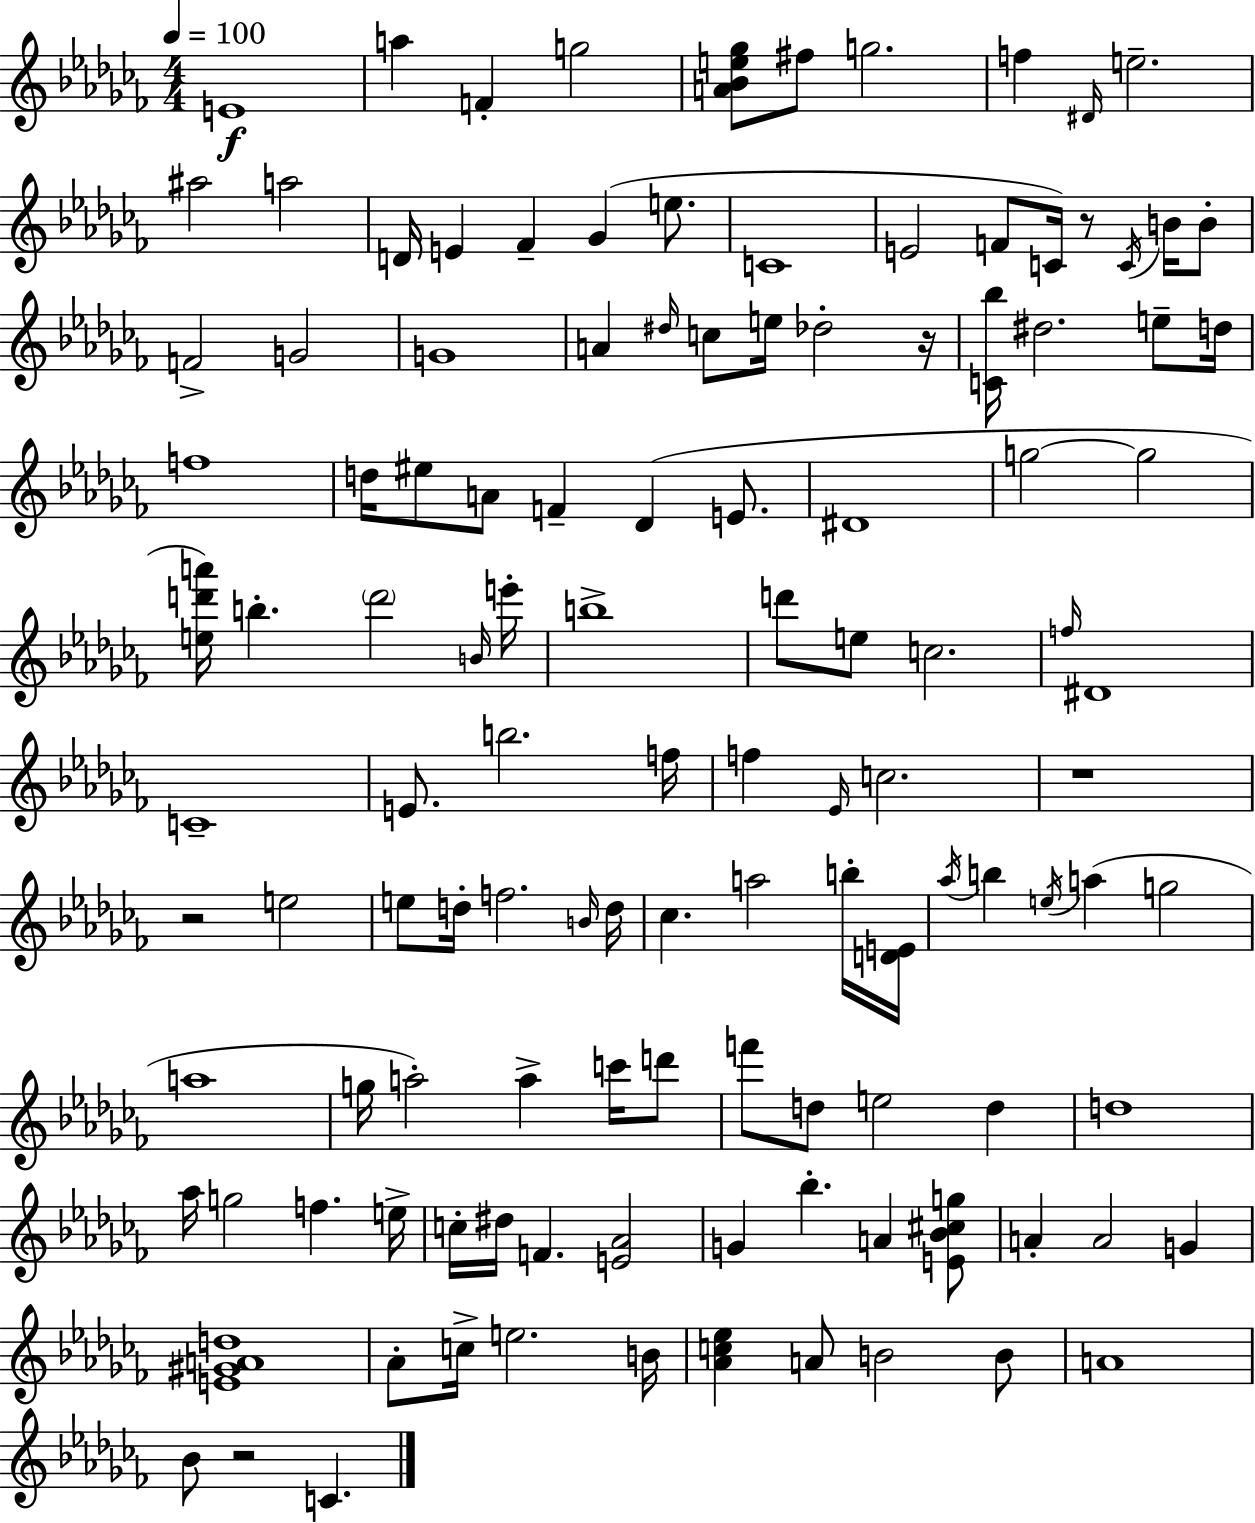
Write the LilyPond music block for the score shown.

{
  \clef treble
  \numericTimeSignature
  \time 4/4
  \key aes \minor
  \tempo 4 = 100
  e'1\f | a''4 f'4-. g''2 | <a' bes' e'' ges''>8 fis''8 g''2. | f''4 \grace { dis'16 } e''2.-- | \break ais''2 a''2 | d'16 e'4 fes'4-- ges'4( e''8. | c'1 | e'2 f'8 c'16) r8 \acciaccatura { c'16 } b'16 b'8-. | \break f'2-> g'2 | g'1 | a'4 \grace { dis''16 } c''8 e''16 des''2-. r16 | <c' bes''>16 dis''2. e''8-- d''16 | \break f''1 | d''16 eis''8 a'8 f'4-- des'4( e'8. | dis'1 | g''2~ g''2 | \break <e'' d''' a'''>16) b''4.-. \parenthesize d'''2 \grace { b'16 } e'''16-. | b''1-> | d'''8 e''8 c''2. | \grace { f''16 } dis'1 | \break c'1-- | e'8. b''2. f''16 | f''4 \grace { ees'16 } c''2. | r1 | \break r2 e''2 | e''8 d''16-. f''2. \grace { b'16 } d''16 | ces''4. a''2 b''16-. <d' e'>16 | \acciaccatura { aes''16 } b''4 \acciaccatura { e''16 } a''4( g''2 | \break a''1 | g''16 a''2-.) a''4-> c'''16 d'''8 | f'''8 d''8 e''2 d''4 | d''1 | \break aes''16 g''2 f''4. e''16-> | c''16-. dis''16 f'4. <e' aes'>2 | g'4 bes''4.-. a'4 <e' bes' cis'' g''>8 | a'4-. a'2 g'4 | \break <e' gis' a' d''>1 | aes'8-. c''16-> e''2. b'16 | <aes' c'' ees''>4 a'8 b'2 b'8 | a'1 | \break bes'8 r2 c'4. | \bar "|."
}